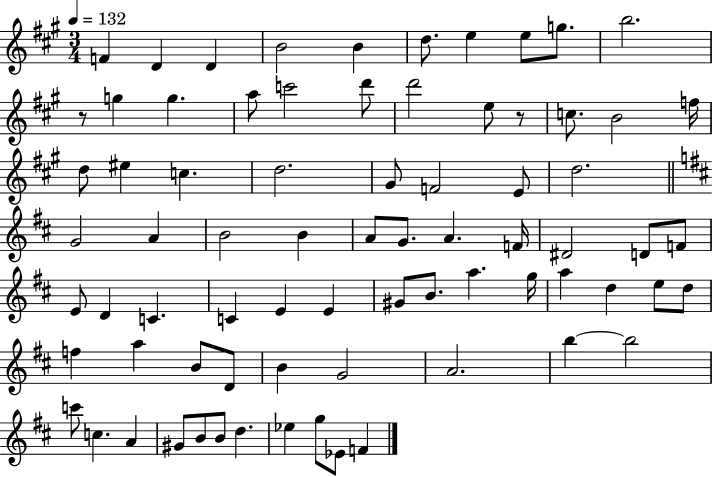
F4/q D4/q D4/q B4/h B4/q D5/e. E5/q E5/e G5/e. B5/h. R/e G5/q G5/q. A5/e C6/h D6/e D6/h E5/e R/e C5/e. B4/h F5/s D5/e E#5/q C5/q. D5/h. G#4/e F4/h E4/e D5/h. G4/h A4/q B4/h B4/q A4/e G4/e. A4/q. F4/s D#4/h D4/e F4/e E4/e D4/q C4/q. C4/q E4/q E4/q G#4/e B4/e. A5/q. G5/s A5/q D5/q E5/e D5/e F5/q A5/q B4/e D4/e B4/q G4/h A4/h. B5/q B5/h C6/e C5/q. A4/q G#4/e B4/e B4/e D5/q. Eb5/q G5/e Eb4/e F4/q